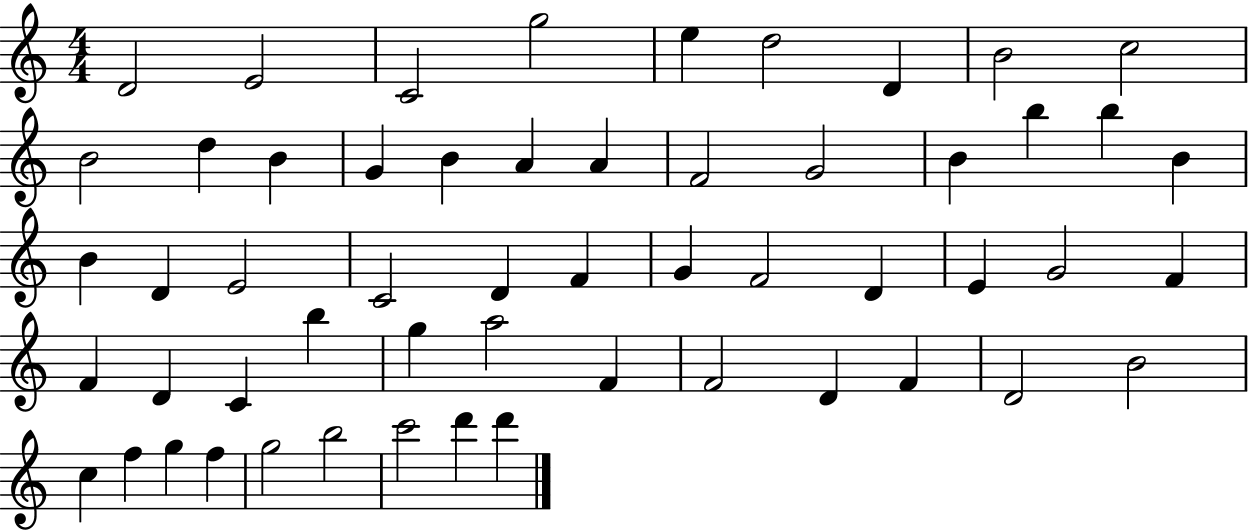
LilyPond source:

{
  \clef treble
  \numericTimeSignature
  \time 4/4
  \key c \major
  d'2 e'2 | c'2 g''2 | e''4 d''2 d'4 | b'2 c''2 | \break b'2 d''4 b'4 | g'4 b'4 a'4 a'4 | f'2 g'2 | b'4 b''4 b''4 b'4 | \break b'4 d'4 e'2 | c'2 d'4 f'4 | g'4 f'2 d'4 | e'4 g'2 f'4 | \break f'4 d'4 c'4 b''4 | g''4 a''2 f'4 | f'2 d'4 f'4 | d'2 b'2 | \break c''4 f''4 g''4 f''4 | g''2 b''2 | c'''2 d'''4 d'''4 | \bar "|."
}